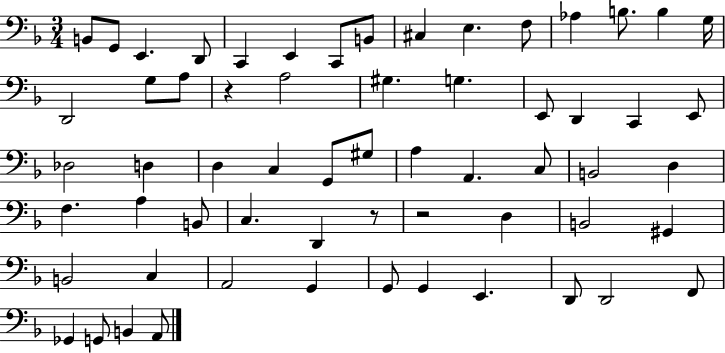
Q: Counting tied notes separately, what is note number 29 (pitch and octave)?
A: C3